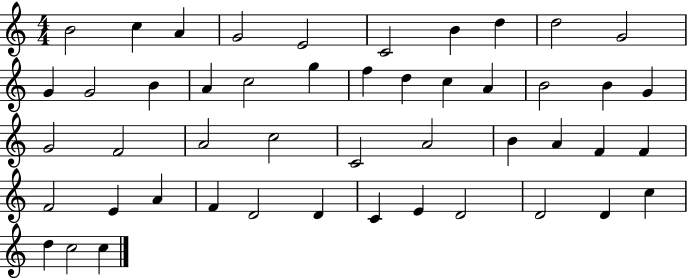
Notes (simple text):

B4/h C5/q A4/q G4/h E4/h C4/h B4/q D5/q D5/h G4/h G4/q G4/h B4/q A4/q C5/h G5/q F5/q D5/q C5/q A4/q B4/h B4/q G4/q G4/h F4/h A4/h C5/h C4/h A4/h B4/q A4/q F4/q F4/q F4/h E4/q A4/q F4/q D4/h D4/q C4/q E4/q D4/h D4/h D4/q C5/q D5/q C5/h C5/q